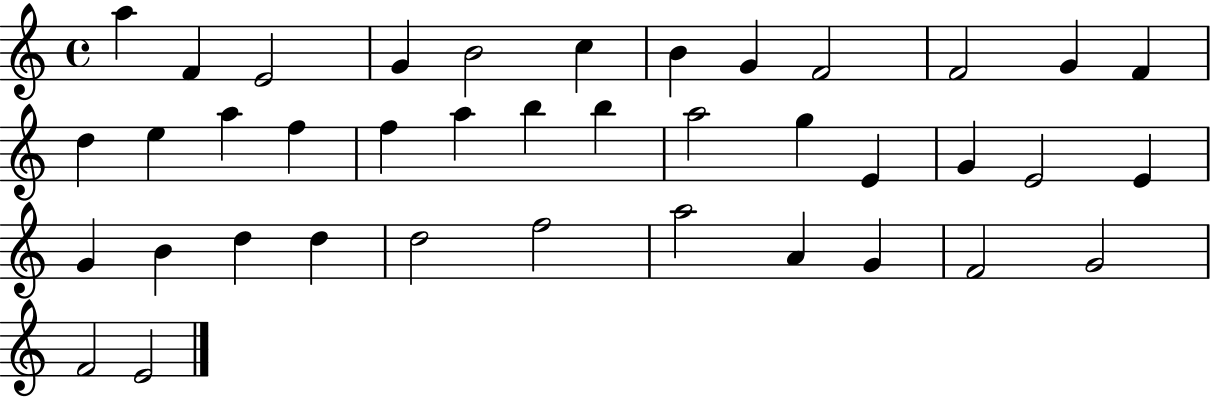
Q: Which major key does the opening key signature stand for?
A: C major